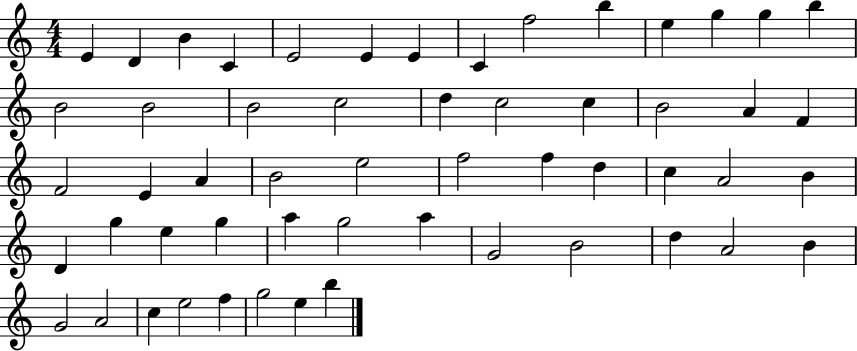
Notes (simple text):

E4/q D4/q B4/q C4/q E4/h E4/q E4/q C4/q F5/h B5/q E5/q G5/q G5/q B5/q B4/h B4/h B4/h C5/h D5/q C5/h C5/q B4/h A4/q F4/q F4/h E4/q A4/q B4/h E5/h F5/h F5/q D5/q C5/q A4/h B4/q D4/q G5/q E5/q G5/q A5/q G5/h A5/q G4/h B4/h D5/q A4/h B4/q G4/h A4/h C5/q E5/h F5/q G5/h E5/q B5/q